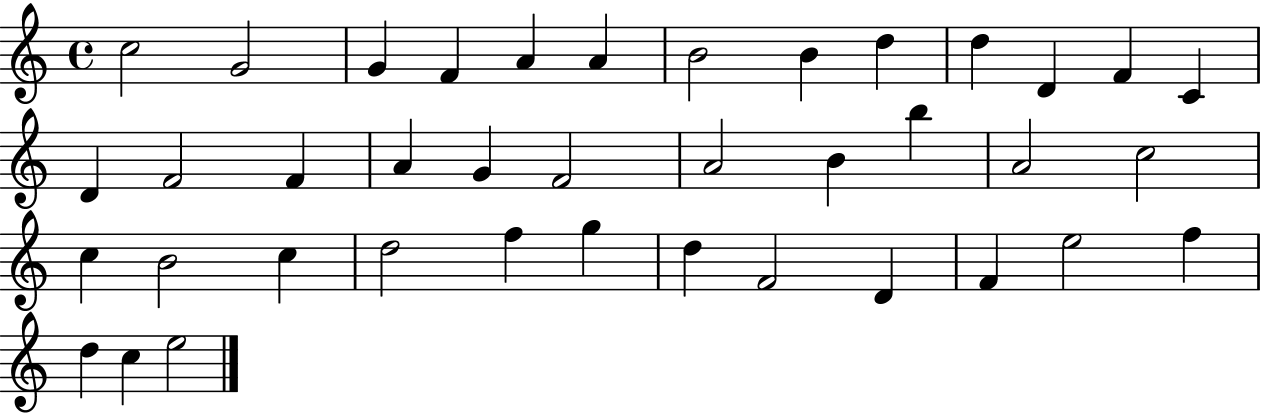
C5/h G4/h G4/q F4/q A4/q A4/q B4/h B4/q D5/q D5/q D4/q F4/q C4/q D4/q F4/h F4/q A4/q G4/q F4/h A4/h B4/q B5/q A4/h C5/h C5/q B4/h C5/q D5/h F5/q G5/q D5/q F4/h D4/q F4/q E5/h F5/q D5/q C5/q E5/h